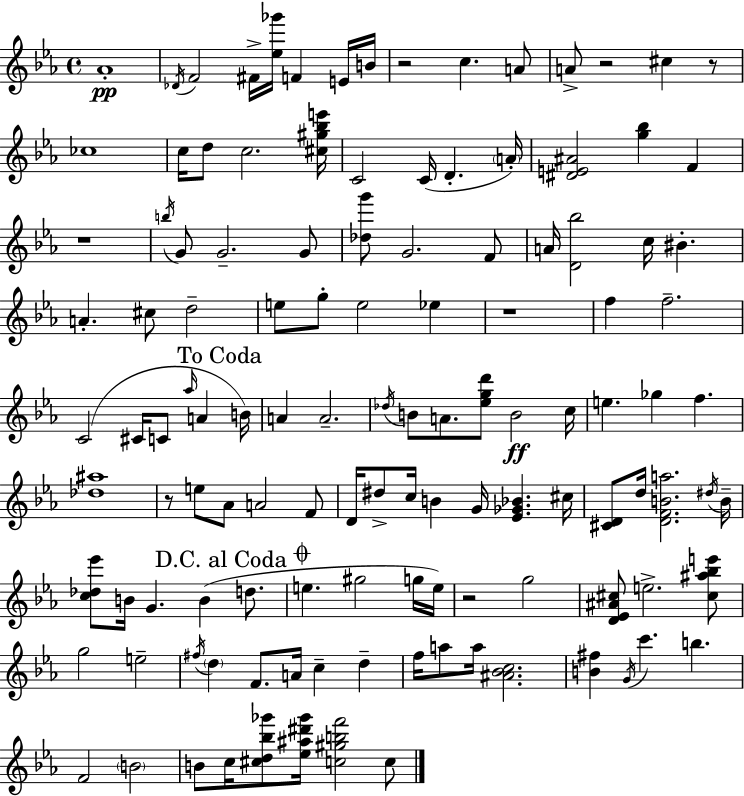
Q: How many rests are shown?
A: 7